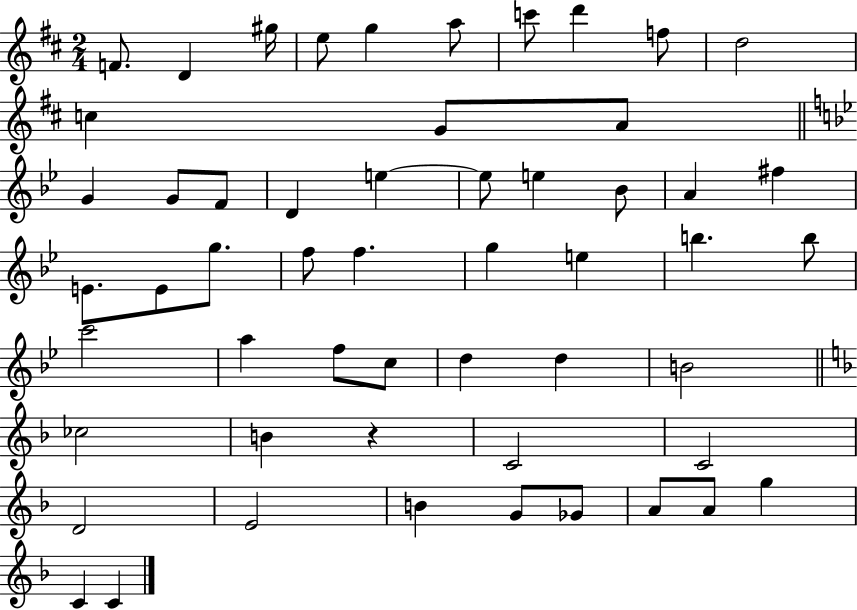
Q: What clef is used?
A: treble